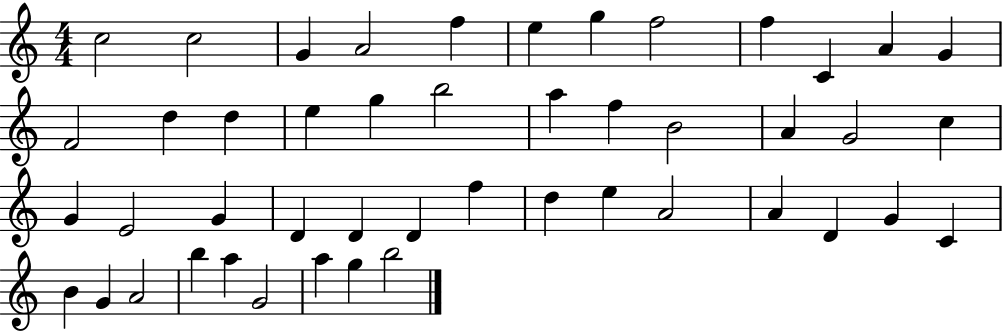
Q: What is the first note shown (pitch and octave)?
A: C5